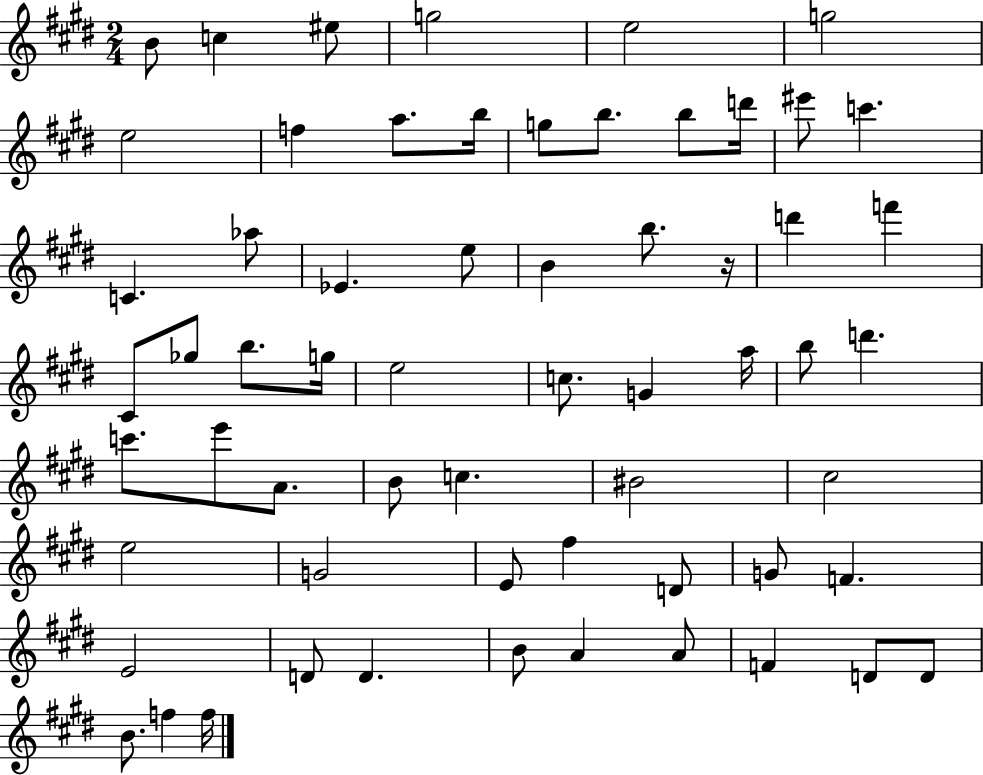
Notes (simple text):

B4/e C5/q E#5/e G5/h E5/h G5/h E5/h F5/q A5/e. B5/s G5/e B5/e. B5/e D6/s E#6/e C6/q. C4/q. Ab5/e Eb4/q. E5/e B4/q B5/e. R/s D6/q F6/q C#4/e Gb5/e B5/e. G5/s E5/h C5/e. G4/q A5/s B5/e D6/q. C6/e. E6/e A4/e. B4/e C5/q. B#4/h C#5/h E5/h G4/h E4/e F#5/q D4/e G4/e F4/q. E4/h D4/e D4/q. B4/e A4/q A4/e F4/q D4/e D4/e B4/e. F5/q F5/s